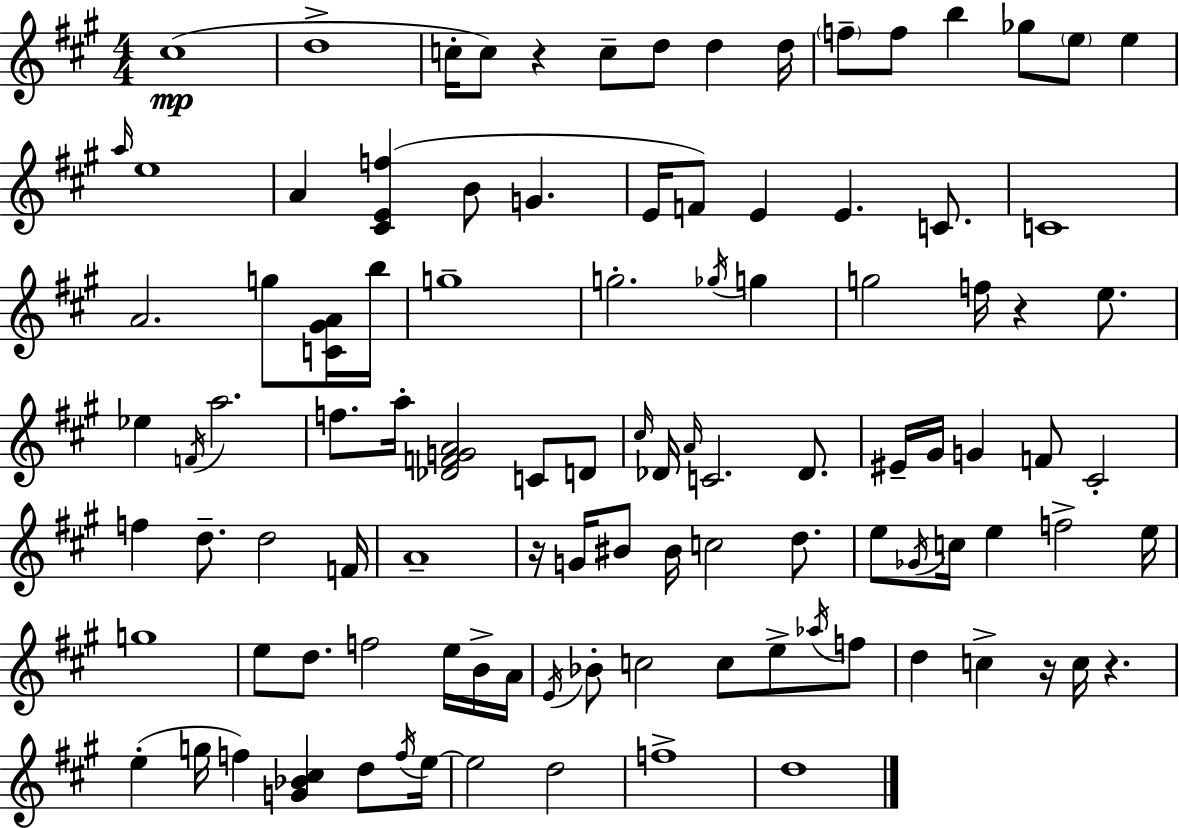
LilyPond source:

{
  \clef treble
  \numericTimeSignature
  \time 4/4
  \key a \major
  cis''1(\mp | d''1-> | c''16-. c''8) r4 c''8-- d''8 d''4 d''16 | \parenthesize f''8-- f''8 b''4 ges''8 \parenthesize e''8 e''4 | \break \grace { a''16 } e''1 | a'4 <cis' e' f''>4( b'8 g'4. | e'16 f'8) e'4 e'4. c'8. | c'1 | \break a'2. g''8 <c' gis' a'>16 b''16 | g''1-- | g''2.-. \acciaccatura { ges''16 } g''4 | g''2 f''16 r4 e''8. | \break ees''4 \acciaccatura { f'16 } a''2. | f''8. a''16-. <des' f' g' a'>2 c'8 d'8 | \grace { cis''16 } des'16 \grace { a'16 } c'2. des'8. | eis'16-- gis'16 g'4 f'8 cis'2-. | \break f''4 d''8.-- d''2 f'16 | a'1-- | r16 g'16 bis'8 bis'16 c''2 d''8. | e''8 \acciaccatura { ges'16 } c''16 e''4 f''2-> e''16 | \break g''1 | e''8 d''8. f''2 e''16 b'16-> a'16 | \acciaccatura { e'16 } bes'8-. c''2 c''8 e''8-> \acciaccatura { aes''16 } f''8 | d''4 c''4-> r16 c''16 r4. | \break e''4-.( g''16 f''4) <g' bes' cis''>4 d''8 \acciaccatura { f''16 } e''16~ | e''2 d''2 | f''1-> | d''1 | \break \bar "|."
}